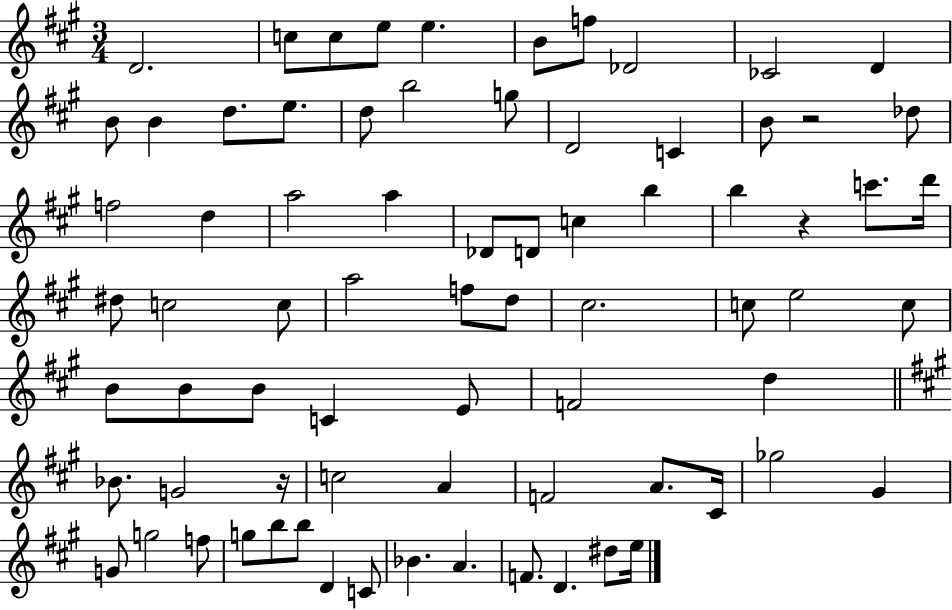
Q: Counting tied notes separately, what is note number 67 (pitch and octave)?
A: Bb4